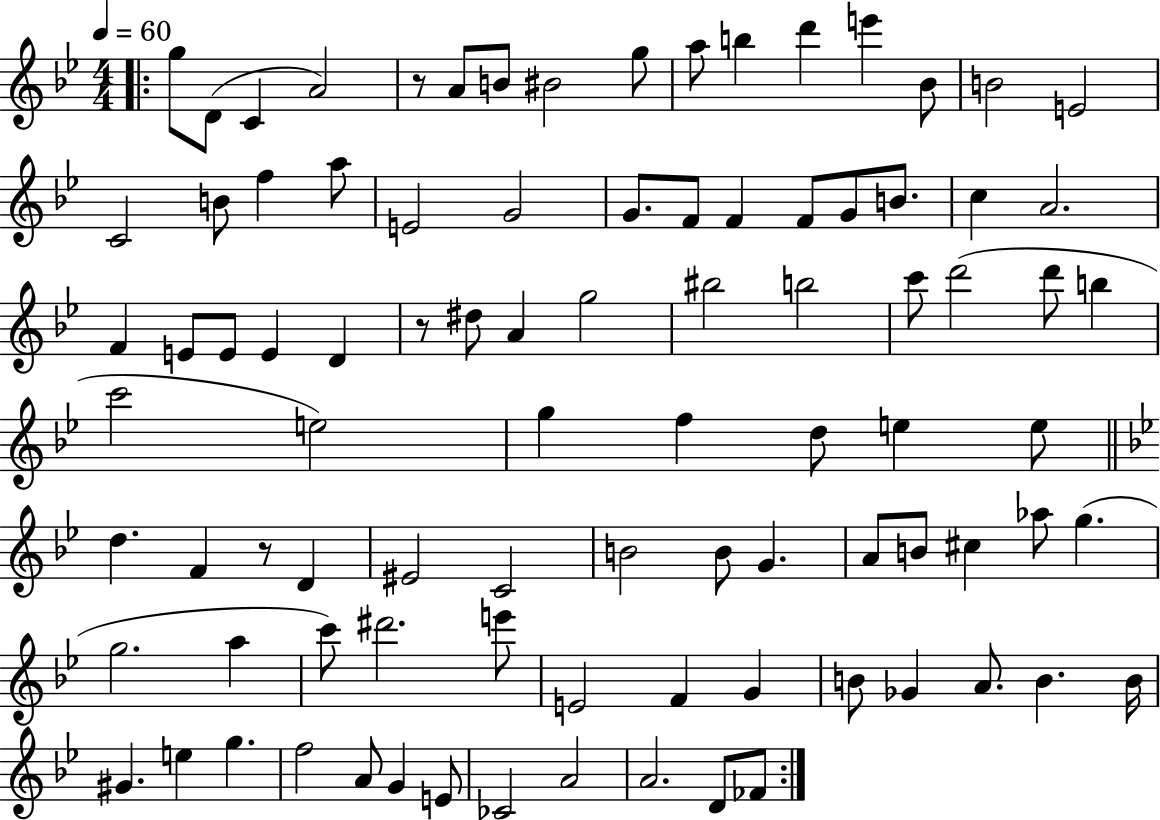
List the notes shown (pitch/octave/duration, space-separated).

G5/e D4/e C4/q A4/h R/e A4/e B4/e B#4/h G5/e A5/e B5/q D6/q E6/q Bb4/e B4/h E4/h C4/h B4/e F5/q A5/e E4/h G4/h G4/e. F4/e F4/q F4/e G4/e B4/e. C5/q A4/h. F4/q E4/e E4/e E4/q D4/q R/e D#5/e A4/q G5/h B#5/h B5/h C6/e D6/h D6/e B5/q C6/h E5/h G5/q F5/q D5/e E5/q E5/e D5/q. F4/q R/e D4/q E#4/h C4/h B4/h B4/e G4/q. A4/e B4/e C#5/q Ab5/e G5/q. G5/h. A5/q C6/e D#6/h. E6/e E4/h F4/q G4/q B4/e Gb4/q A4/e. B4/q. B4/s G#4/q. E5/q G5/q. F5/h A4/e G4/q E4/e Cb4/h A4/h A4/h. D4/e Fb4/e